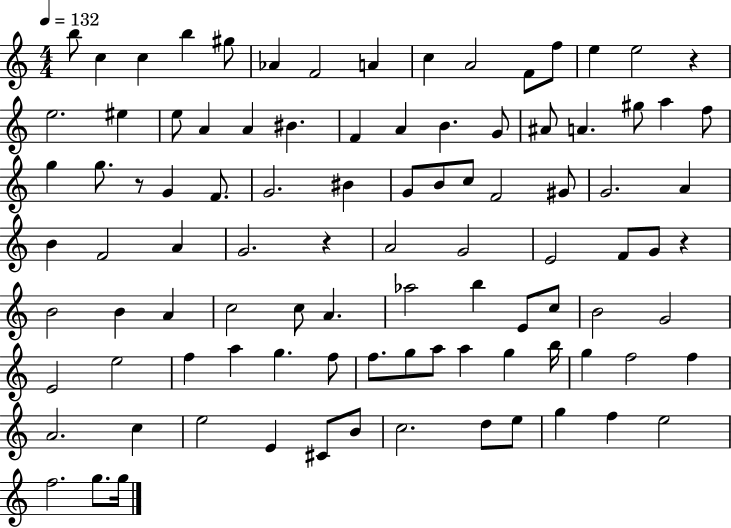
B5/e C5/q C5/q B5/q G#5/e Ab4/q F4/h A4/q C5/q A4/h F4/e F5/e E5/q E5/h R/q E5/h. E#5/q E5/e A4/q A4/q B#4/q. F4/q A4/q B4/q. G4/e A#4/e A4/q. G#5/e A5/q F5/e G5/q G5/e. R/e G4/q F4/e. G4/h. B#4/q G4/e B4/e C5/e F4/h G#4/e G4/h. A4/q B4/q F4/h A4/q G4/h. R/q A4/h G4/h E4/h F4/e G4/e R/q B4/h B4/q A4/q C5/h C5/e A4/q. Ab5/h B5/q E4/e C5/e B4/h G4/h E4/h E5/h F5/q A5/q G5/q. F5/e F5/e. G5/e A5/e A5/q G5/q B5/s G5/q F5/h F5/q A4/h. C5/q E5/h E4/q C#4/e B4/e C5/h. D5/e E5/e G5/q F5/q E5/h F5/h. G5/e. G5/s